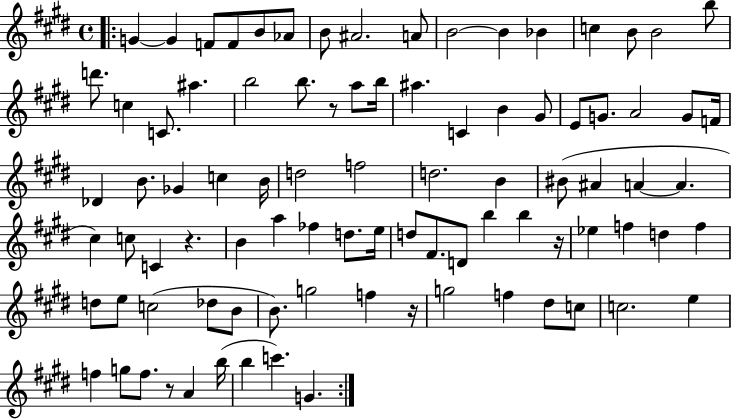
X:1
T:
M:C
L:1/8
K:E
|: =G2- =G2 =F =F B _A | B ^A6 =A | B4- B2 _B2 | =c2 B B4 b |
=d'3/2 =c2 =C3/2 ^a3 | b4 b3/2 z a b/2 | ^a3 =C2 B2 G | E =G3/2 A4 =G =F/2 |
_D2 B3/2 _G2 =c2 B/2 | =d4 =f4 | =d6 B2 | (^B ^A2 =A2- =A3 |
c2) =c =C2 z3 | B2 a2 _f2 =d3/2 e/2 | =d F3/2 =D b2 b2 z/2 | _e2 =f2 =d2 =f2 |
=d e (=c4 _d B | B3/2) =g4 =f2 z/2 | =g4 =f2 d =c | =c6 e2 |
=f2 =g =f3/2 z A2 (b/2 | b2 =c'3) =G3 :|